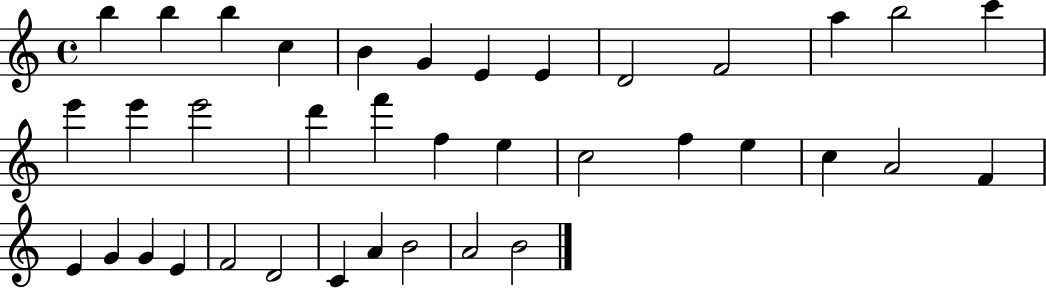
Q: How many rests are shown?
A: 0